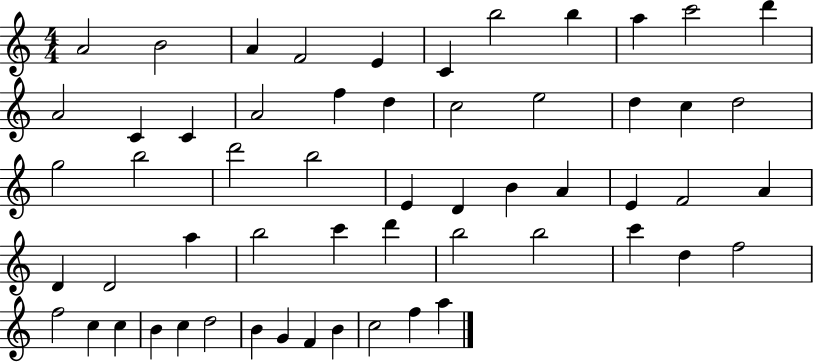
X:1
T:
M:4/4
L:1/8
K:C
A4 B4 | A2 F4 E2 | C2 b4 b2 | a2 c'4 d'2 |
A4 C2 C2 | A4 f2 d2 | c4 e4 | d2 c2 d4 |
g4 b4 | d'4 b4 | E2 D2 B2 A2 | E2 F4 A2 |
D2 D4 a2 | b4 c'2 d'2 | b4 b4 | c'2 d2 f4 |
f4 c2 c2 | B2 c2 d4 | B2 G2 F2 B2 | c4 f2 a2 |]